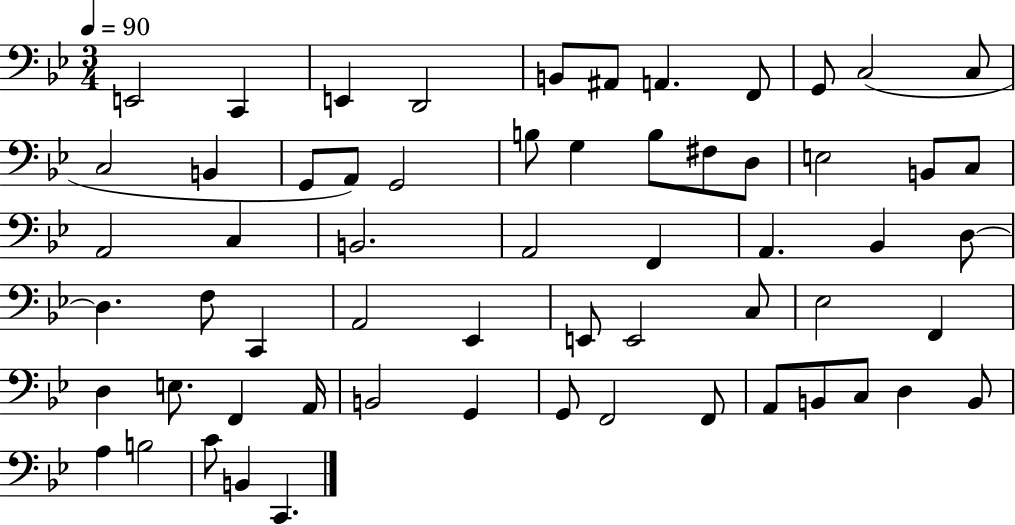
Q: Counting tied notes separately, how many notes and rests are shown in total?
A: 61